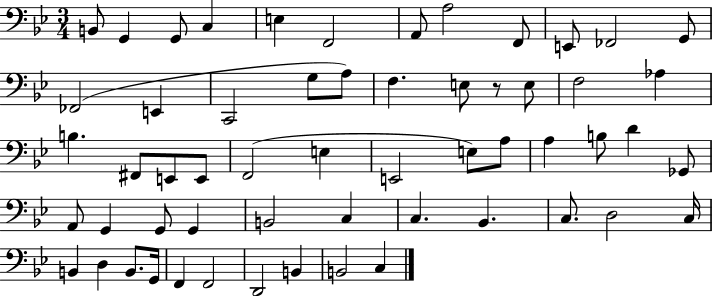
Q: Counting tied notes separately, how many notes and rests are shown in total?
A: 57